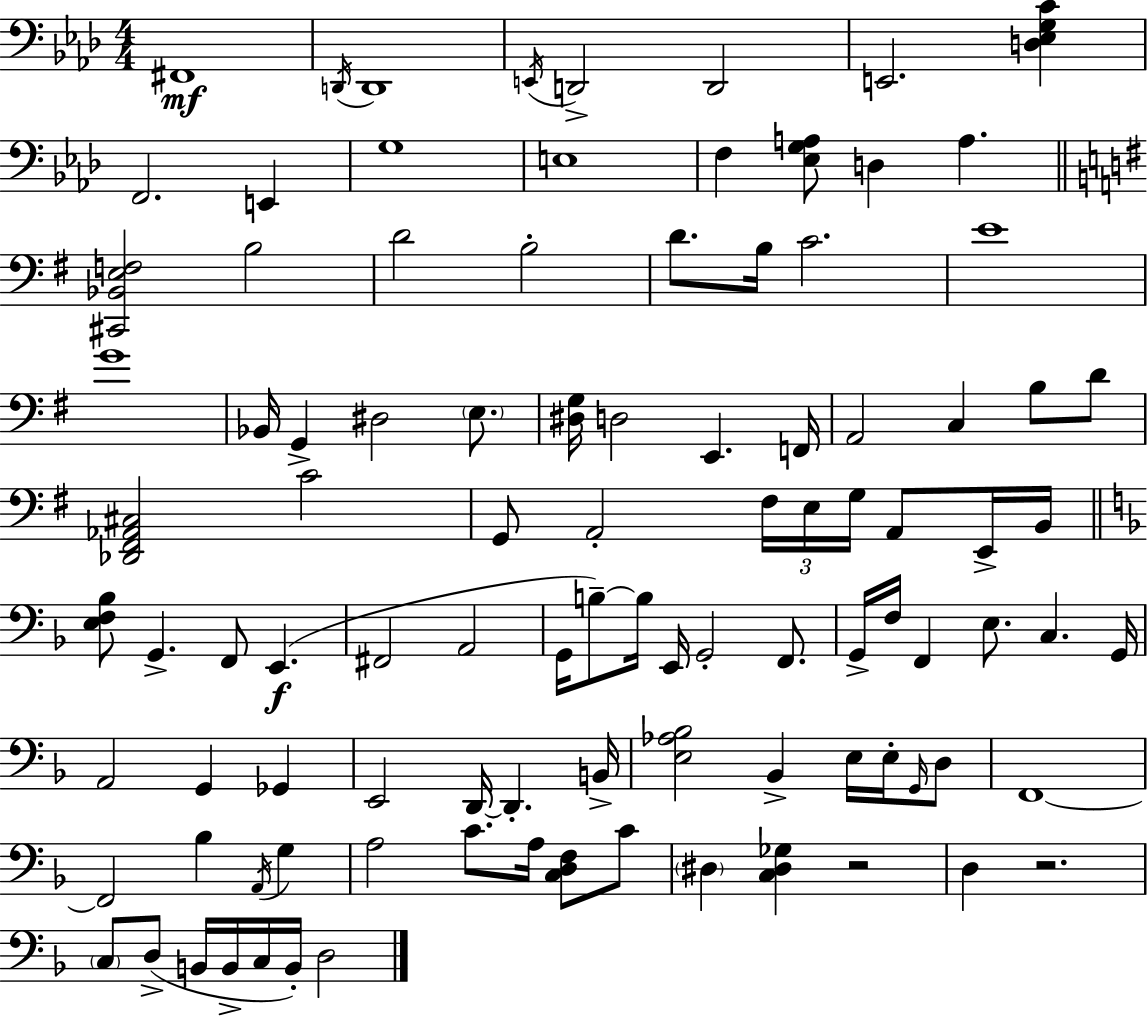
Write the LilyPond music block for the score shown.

{
  \clef bass
  \numericTimeSignature
  \time 4/4
  \key f \minor
  fis,1\mf | \acciaccatura { d,16 } d,1 | \acciaccatura { e,16 } d,2-> d,2 | e,2. <d ees g c'>4 | \break f,2. e,4 | g1 | e1 | f4 <ees g a>8 d4 a4. | \break \bar "||" \break \key e \minor <cis, bes, e f>2 b2 | d'2 b2-. | d'8. b16 c'2. | e'1 | \break g'1 | bes,16 g,4-> dis2 \parenthesize e8. | <dis g>16 d2 e,4. f,16 | a,2 c4 b8 d'8 | \break <des, fis, aes, cis>2 c'2 | g,8 a,2-. \tuplet 3/2 { fis16 e16 g16 } a,8 e,16-> b,16 | \bar "||" \break \key f \major <e f bes>8 g,4.-> f,8 e,4.(\f | fis,2 a,2 | g,16 b8--~) b16 e,16 g,2-. f,8. | g,16-> f16 f,4 e8. c4. g,16 | \break a,2 g,4 ges,4 | e,2 d,16~ d,4.-. b,16-> | <e aes bes>2 bes,4-> e16 e16-. \grace { g,16 } d8 | f,1~ | \break f,2 bes4 \acciaccatura { a,16 } g4 | a2 c'8. a16 <c d f>8 c'8 | \parenthesize dis4 <c dis ges>4 r2 | d4 r2. | \break \parenthesize c8 d8->( b,16 b,16-> c16 b,16-.) d2 | \bar "|."
}